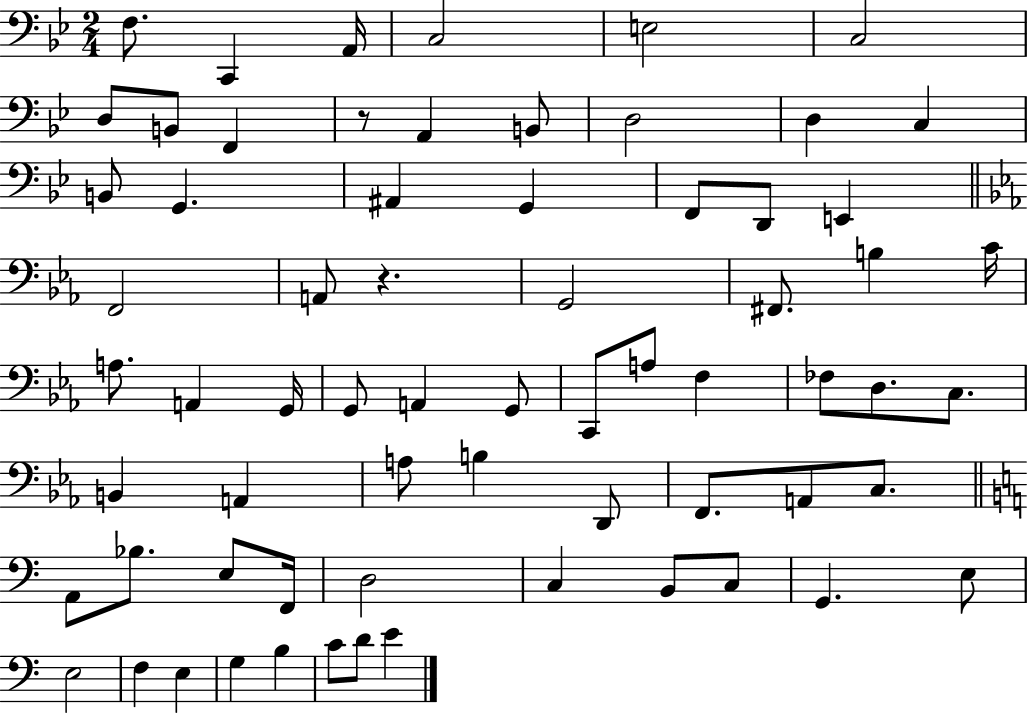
X:1
T:
M:2/4
L:1/8
K:Bb clef=bass
F,3/2 C,,2 A,,/2 | C,4 | =E,4 | C,4 |
D, =B,, F,,2 | z A,,2 =B,, | D,4 | D,2 C,2 |
=B,, G,,3 | ^A,,2 G,,2 | F,, D,, =E,,2 ||
K:Eb clef=bass
F,,4 | =A,, z3 | G,,4 | ^F,,3/2 =B,2 C/2 |
=A,3/2 =A,,2 G,,/2 | G,, =A,,2 G,, | C,, =A, F,2 | _F, D,3/2 C,3/2 |
=B,,2 =A,,2 | =A, =B,2 D,, | F,,3/2 =A,, C,3/2 ||
K:Am clef=bass
A,, _B,3/2 E, F,,/2 | D,4 | C,2 B,, C, | G,,3 E, |
E,4 | F,2 E,2 | G,2 B,2 | C D E2 |]